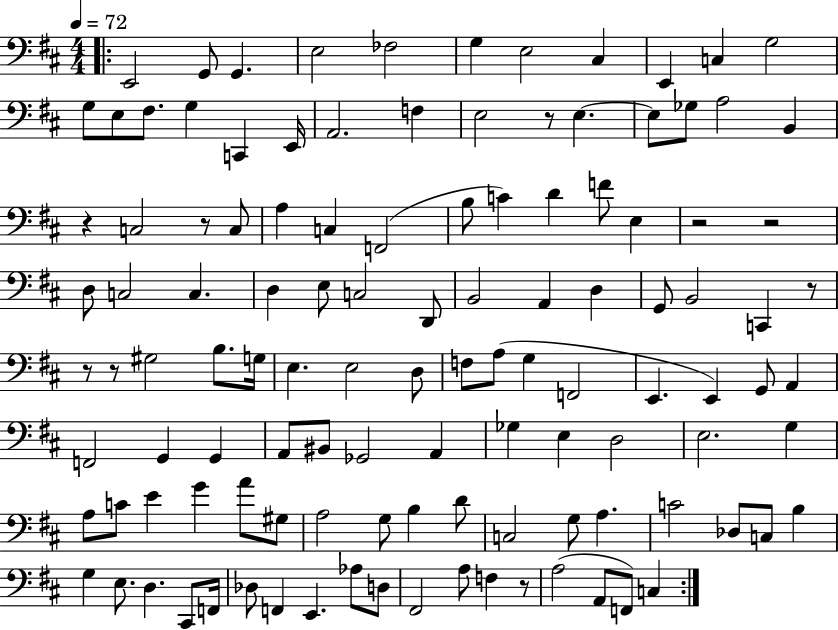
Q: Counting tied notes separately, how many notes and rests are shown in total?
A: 117